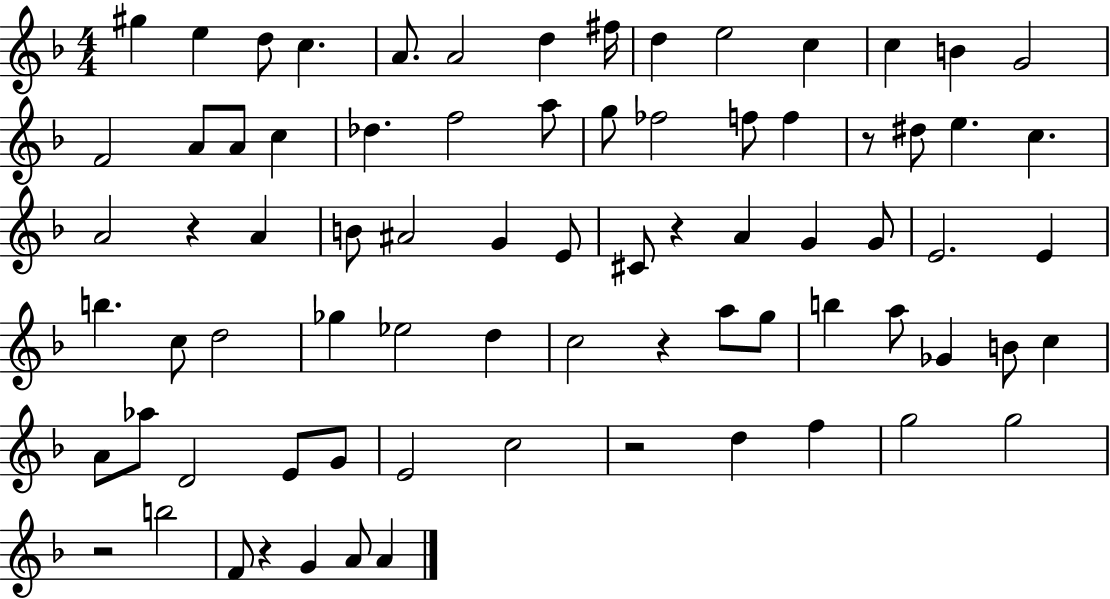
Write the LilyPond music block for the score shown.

{
  \clef treble
  \numericTimeSignature
  \time 4/4
  \key f \major
  gis''4 e''4 d''8 c''4. | a'8. a'2 d''4 fis''16 | d''4 e''2 c''4 | c''4 b'4 g'2 | \break f'2 a'8 a'8 c''4 | des''4. f''2 a''8 | g''8 fes''2 f''8 f''4 | r8 dis''8 e''4. c''4. | \break a'2 r4 a'4 | b'8 ais'2 g'4 e'8 | cis'8 r4 a'4 g'4 g'8 | e'2. e'4 | \break b''4. c''8 d''2 | ges''4 ees''2 d''4 | c''2 r4 a''8 g''8 | b''4 a''8 ges'4 b'8 c''4 | \break a'8 aes''8 d'2 e'8 g'8 | e'2 c''2 | r2 d''4 f''4 | g''2 g''2 | \break r2 b''2 | f'8 r4 g'4 a'8 a'4 | \bar "|."
}